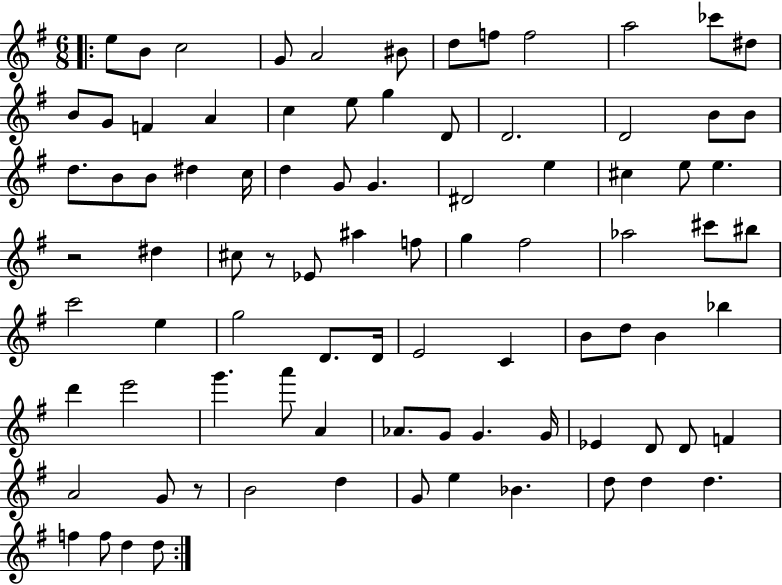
{
  \clef treble
  \numericTimeSignature
  \time 6/8
  \key g \major
  \repeat volta 2 { \bar ".|:" e''8 b'8 c''2 | g'8 a'2 bis'8 | d''8 f''8 f''2 | a''2 ces'''8 dis''8 | \break b'8 g'8 f'4 a'4 | c''4 e''8 g''4 d'8 | d'2. | d'2 b'8 b'8 | \break d''8. b'8 b'8 dis''4 c''16 | d''4 g'8 g'4. | dis'2 e''4 | cis''4 e''8 e''4. | \break r2 dis''4 | cis''8 r8 ees'8 ais''4 f''8 | g''4 fis''2 | aes''2 cis'''8 bis''8 | \break c'''2 e''4 | g''2 d'8. d'16 | e'2 c'4 | b'8 d''8 b'4 bes''4 | \break d'''4 e'''2 | g'''4. a'''8 a'4 | aes'8. g'8 g'4. g'16 | ees'4 d'8 d'8 f'4 | \break a'2 g'8 r8 | b'2 d''4 | g'8 e''4 bes'4. | d''8 d''4 d''4. | \break f''4 f''8 d''4 d''8 | }
}